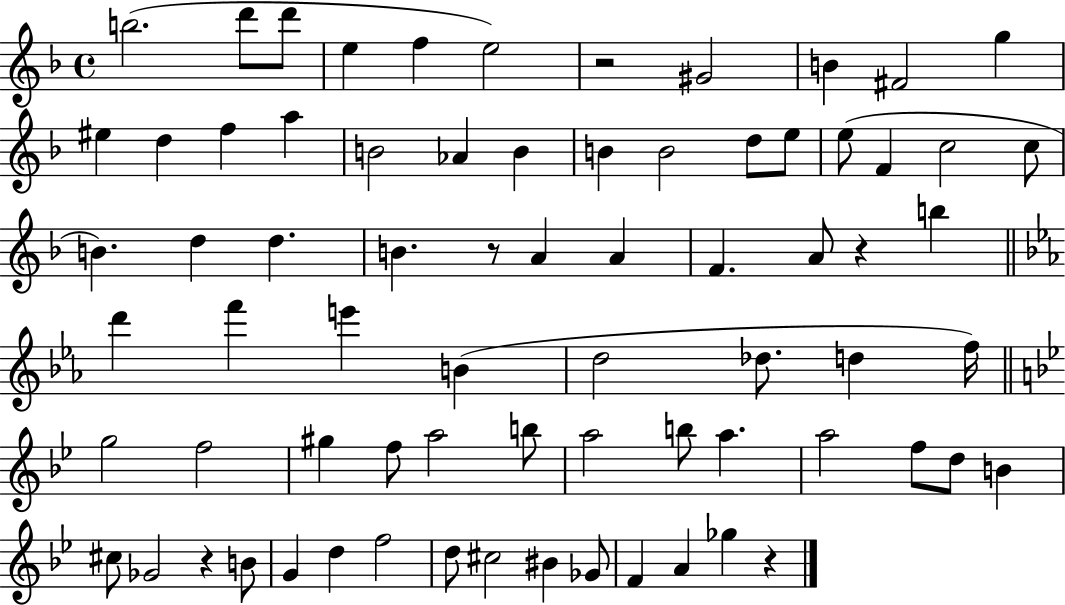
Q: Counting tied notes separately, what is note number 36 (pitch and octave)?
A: F6